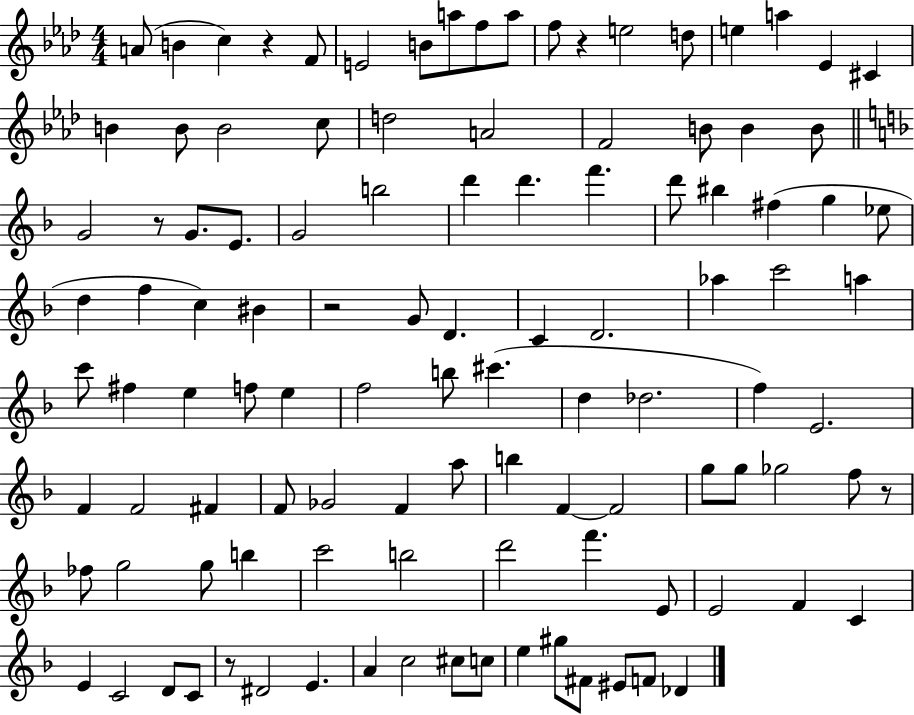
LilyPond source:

{
  \clef treble
  \numericTimeSignature
  \time 4/4
  \key aes \major
  a'8( b'4 c''4) r4 f'8 | e'2 b'8 a''8 f''8 a''8 | f''8 r4 e''2 d''8 | e''4 a''4 ees'4 cis'4 | \break b'4 b'8 b'2 c''8 | d''2 a'2 | f'2 b'8 b'4 b'8 | \bar "||" \break \key f \major g'2 r8 g'8. e'8. | g'2 b''2 | d'''4 d'''4. f'''4. | d'''8 bis''4 fis''4( g''4 ees''8 | \break d''4 f''4 c''4) bis'4 | r2 g'8 d'4. | c'4 d'2. | aes''4 c'''2 a''4 | \break c'''8 fis''4 e''4 f''8 e''4 | f''2 b''8 cis'''4.( | d''4 des''2. | f''4) e'2. | \break f'4 f'2 fis'4 | f'8 ges'2 f'4 a''8 | b''4 f'4~ f'2 | g''8 g''8 ges''2 f''8 r8 | \break fes''8 g''2 g''8 b''4 | c'''2 b''2 | d'''2 f'''4. e'8 | e'2 f'4 c'4 | \break e'4 c'2 d'8 c'8 | r8 dis'2 e'4. | a'4 c''2 cis''8 c''8 | e''4 gis''8 fis'8 eis'8 f'8 des'4 | \break \bar "|."
}